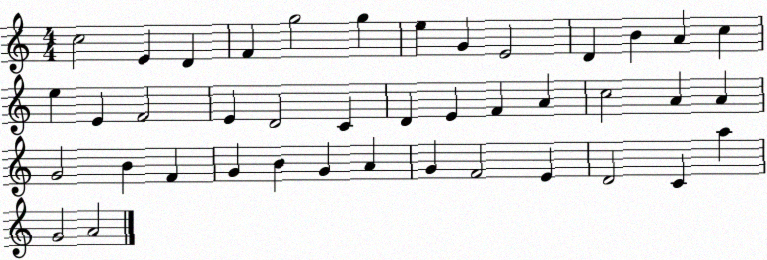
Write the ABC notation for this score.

X:1
T:
M:4/4
L:1/8
K:C
c4 E2 D2 | F2 g4 g2 | e2 G2 E4 | D2 B2 A2 c2 |
e2 E2 F4 | E2 D4 C2 | D2 E2 F2 A2 | c4 A2 A2 |
G4 B2 F2 | G2 B2 G2 A2 | G2 F4 E2 | D4 C2 a2 |
G4 A4 |]